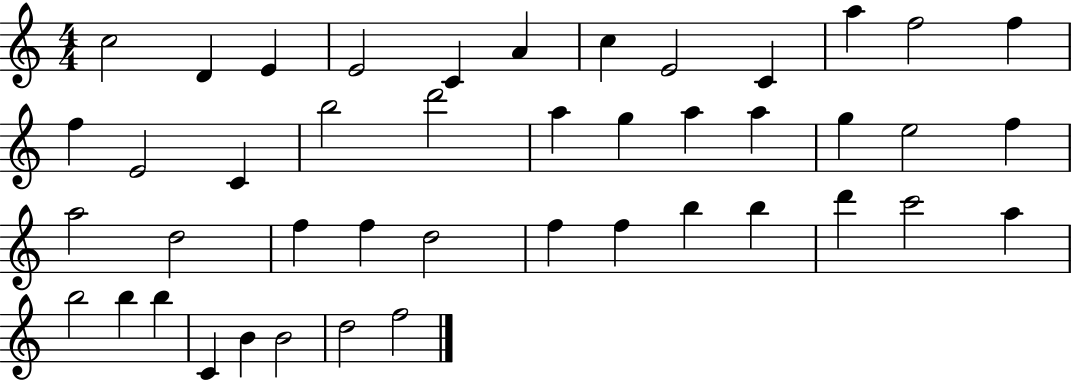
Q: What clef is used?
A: treble